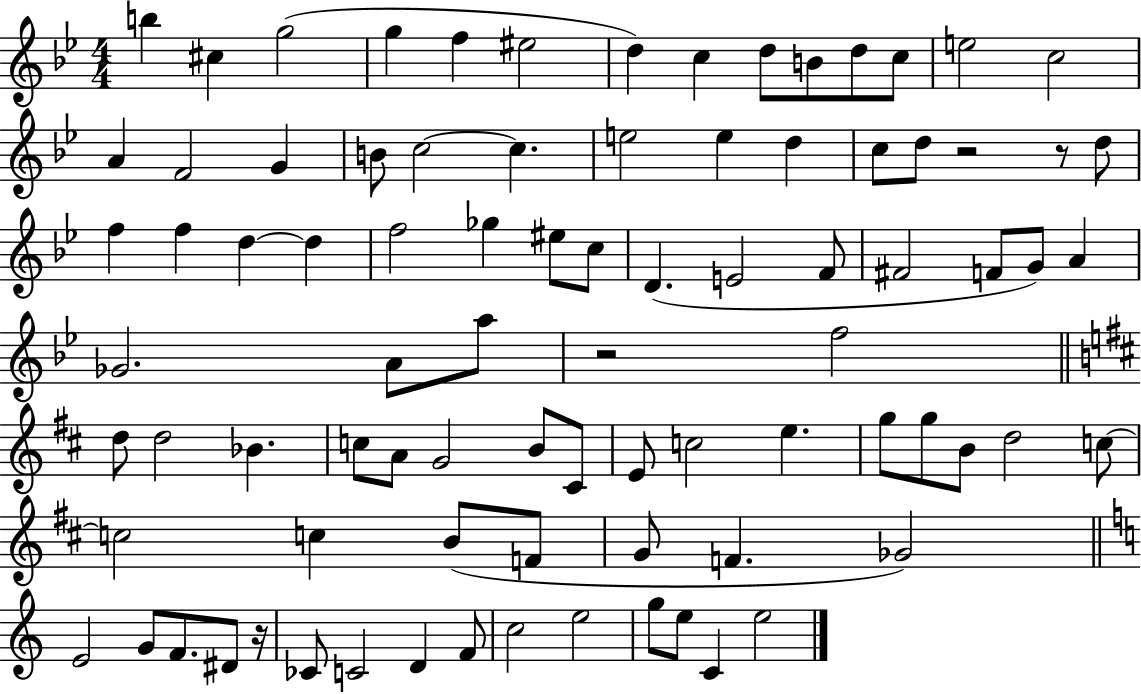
{
  \clef treble
  \numericTimeSignature
  \time 4/4
  \key bes \major
  b''4 cis''4 g''2( | g''4 f''4 eis''2 | d''4) c''4 d''8 b'8 d''8 c''8 | e''2 c''2 | \break a'4 f'2 g'4 | b'8 c''2~ c''4. | e''2 e''4 d''4 | c''8 d''8 r2 r8 d''8 | \break f''4 f''4 d''4~ d''4 | f''2 ges''4 eis''8 c''8 | d'4.( e'2 f'8 | fis'2 f'8 g'8) a'4 | \break ges'2. a'8 a''8 | r2 f''2 | \bar "||" \break \key d \major d''8 d''2 bes'4. | c''8 a'8 g'2 b'8 cis'8 | e'8 c''2 e''4. | g''8 g''8 b'8 d''2 c''8~ | \break c''2 c''4 b'8( f'8 | g'8 f'4. ges'2) | \bar "||" \break \key a \minor e'2 g'8 f'8. dis'8 r16 | ces'8 c'2 d'4 f'8 | c''2 e''2 | g''8 e''8 c'4 e''2 | \break \bar "|."
}